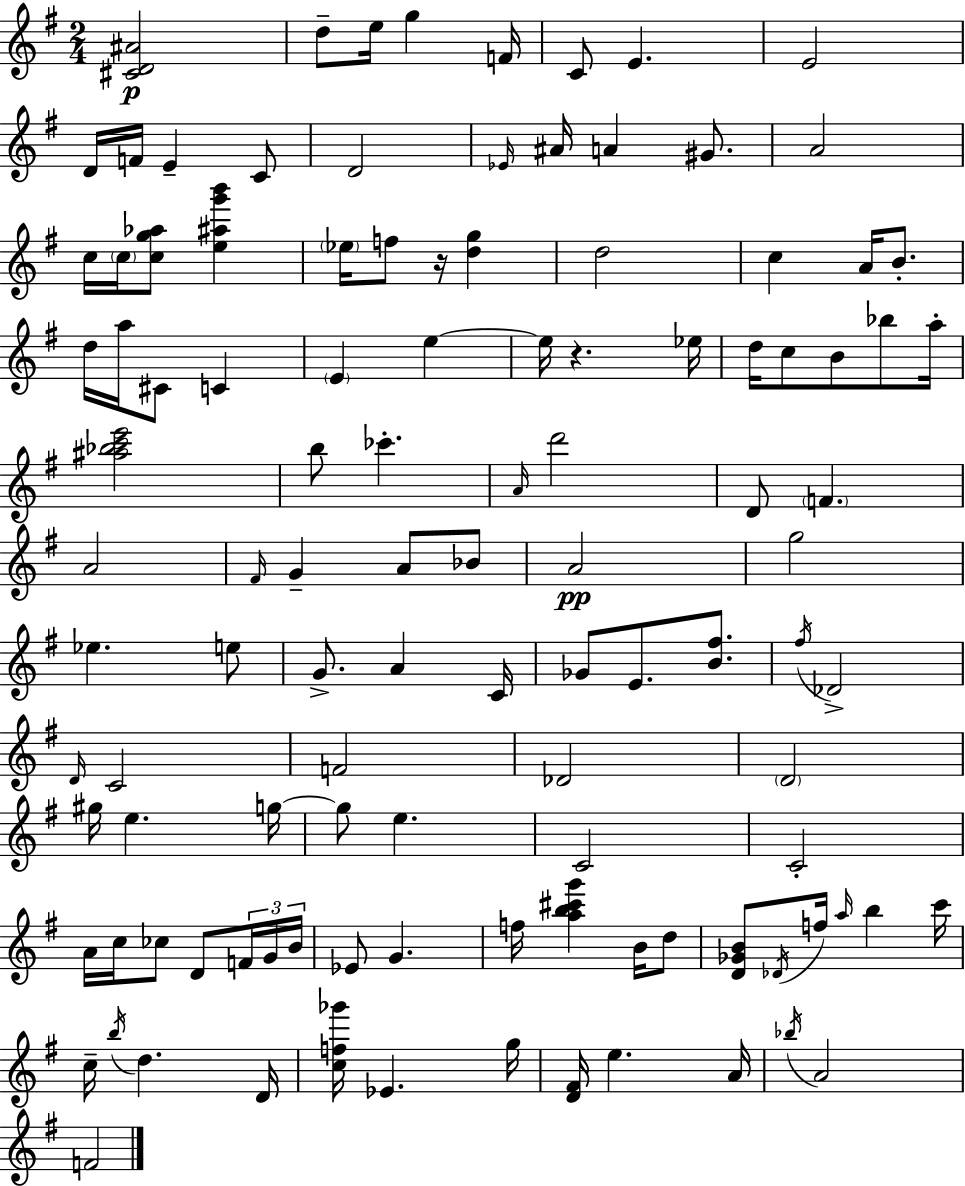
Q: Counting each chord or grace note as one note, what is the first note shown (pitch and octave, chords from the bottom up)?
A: [C#4,D4,A#4]